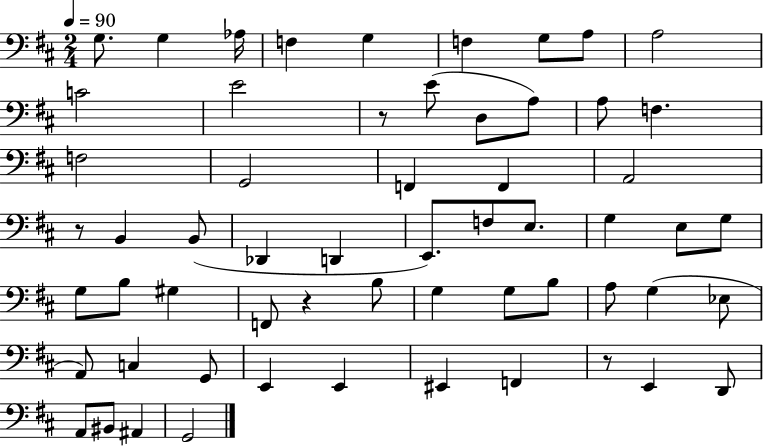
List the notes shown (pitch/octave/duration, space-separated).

G3/e. G3/q Ab3/s F3/q G3/q F3/q G3/e A3/e A3/h C4/h E4/h R/e E4/e D3/e A3/e A3/e F3/q. F3/h G2/h F2/q F2/q A2/h R/e B2/q B2/e Db2/q D2/q E2/e. F3/e E3/e. G3/q E3/e G3/e G3/e B3/e G#3/q F2/e R/q B3/e G3/q G3/e B3/e A3/e G3/q Eb3/e A2/e C3/q G2/e E2/q E2/q E#2/q F2/q R/e E2/q D2/e A2/e B#2/e A#2/q G2/h